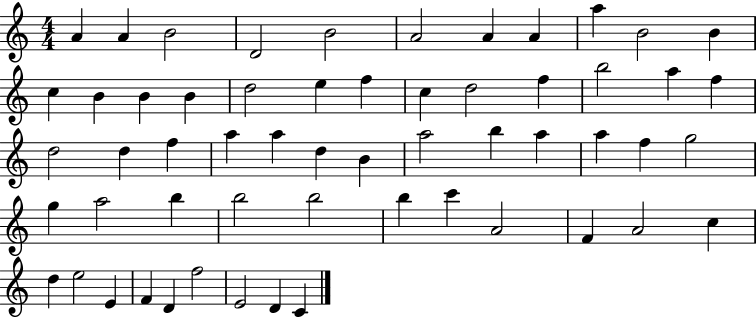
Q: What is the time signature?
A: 4/4